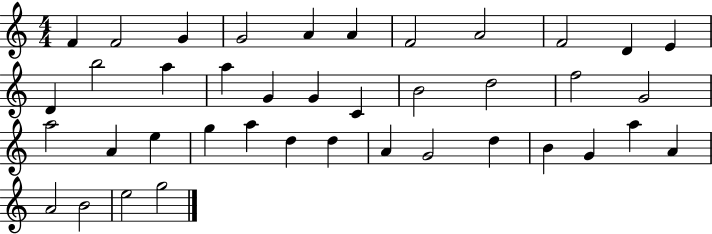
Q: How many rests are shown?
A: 0